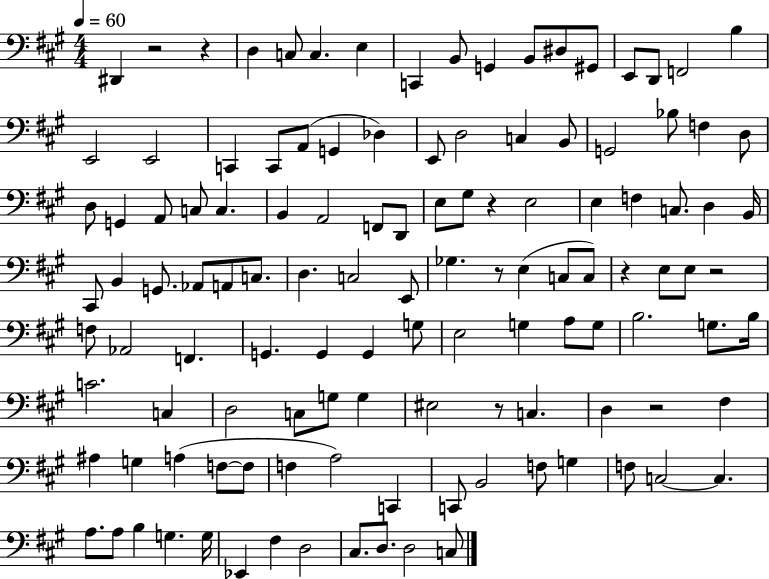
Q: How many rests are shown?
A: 8